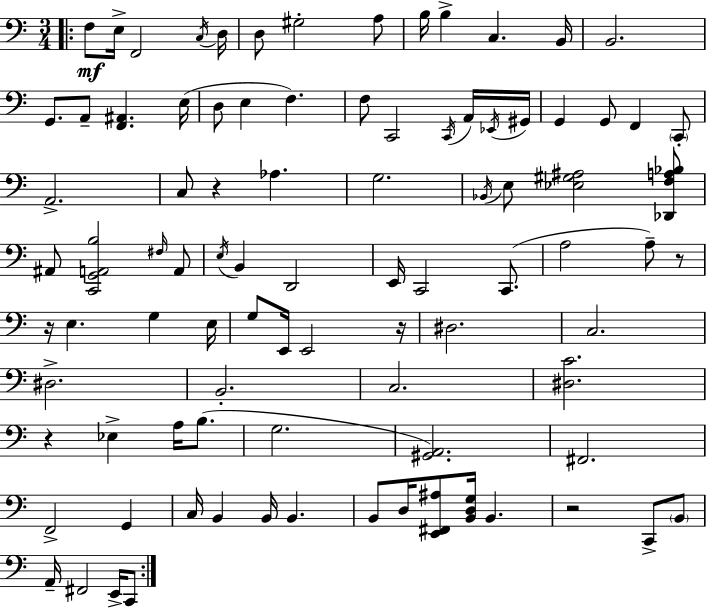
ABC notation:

X:1
T:
M:3/4
L:1/8
K:Am clef=bass
|: !mf!F, !accent!E,/2 F,,4 {/C,/2} D,/2 | D, .^G,4 A, | B,/2 !accent!B,2 C,3 B,,/2 | B,,6 |
G,,3/2 !tenuto!A,, [F,,^A,,]3 (E,/2 | D, E,2 F,3) | F, C,,4 {/C,,/2} A,,/2 {/_E,,/2} ^G,,/2 | G,,2 G,, F,,2 .C,, |
!accent!A,,6 | C, z2 _A,3 | G,6 | {/_B,,/2} E, [_E,^G,^A,]4 [_D,,F,=A,_B,] |
^A,, [C,,G,,=A,,B,]4 {^F,/2} =A,, | {/E,/2} B,,2 D,,4 | E,,/2 C,,4 (C,,3/2 | A,4 !tenuto!A,) z |
z/2 E,3 G,2 E,/2 | G, E,,/2 E,,4 z/2 | ^D,6 | C,6 |
!accent!^D,6 | .B,,6 | C,6 | [^D,C]6 |
z2 !accent!_E,2 A,/2 (B,3/2 | G,6 | [^G,,A,,]6) | ^F,,6 |
!accent!F,,4 G,,2 | C,/2 B,,2 B,,/2 B,,3 | B,, D,/2 [E,,^F,,^A,] [B,,D,G,]/2 B,,3 | z4 !accent!C,, B,, |
!tenuto!A,,/2 ^F,,4 !accent!E,,/2 C,, :|